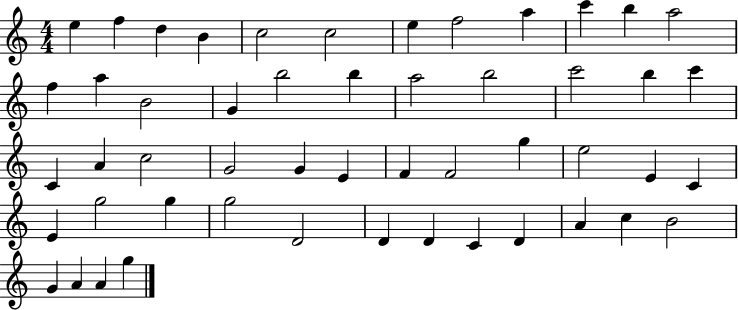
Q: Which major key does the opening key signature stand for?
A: C major